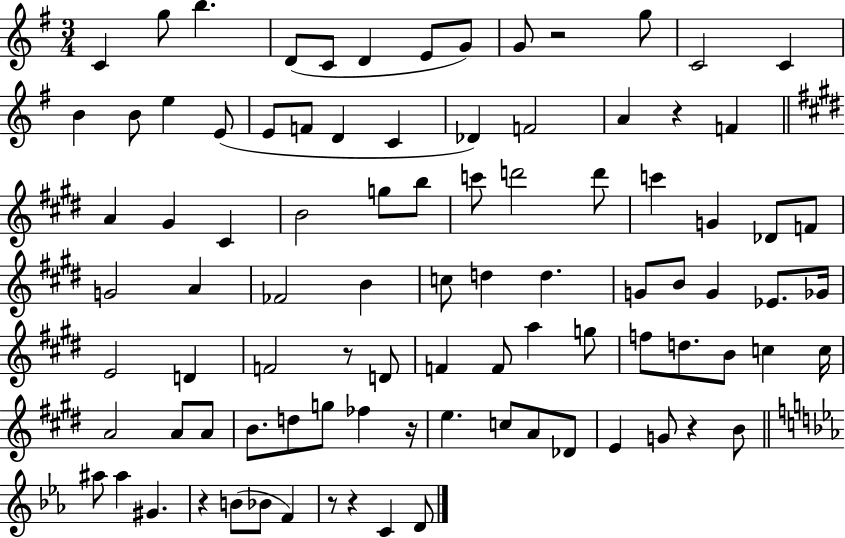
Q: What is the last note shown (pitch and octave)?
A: D4